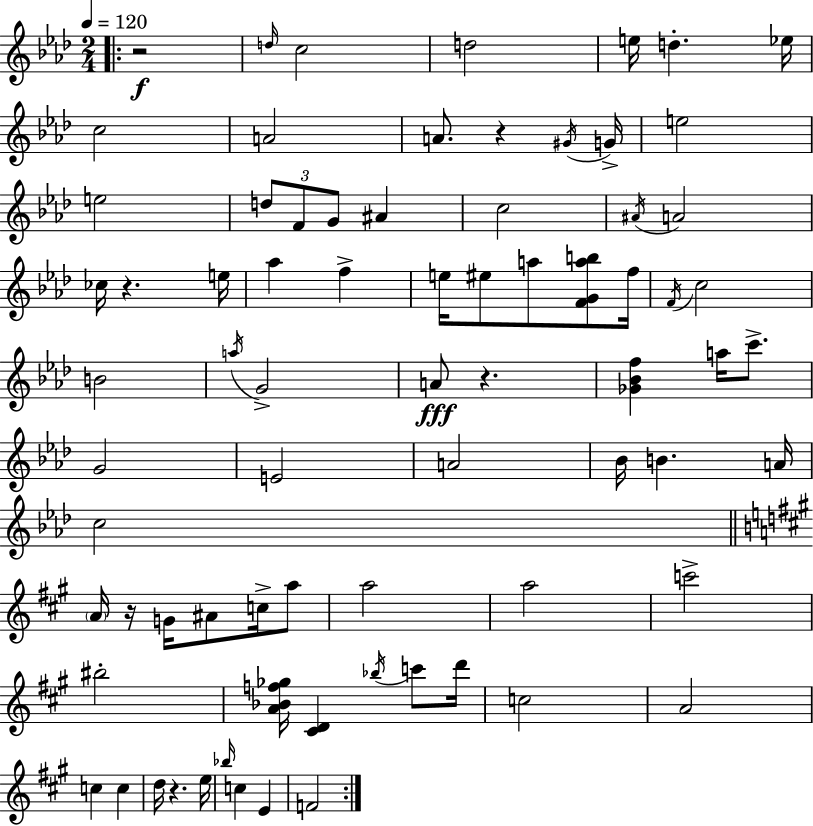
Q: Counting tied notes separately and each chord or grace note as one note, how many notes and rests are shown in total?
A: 75